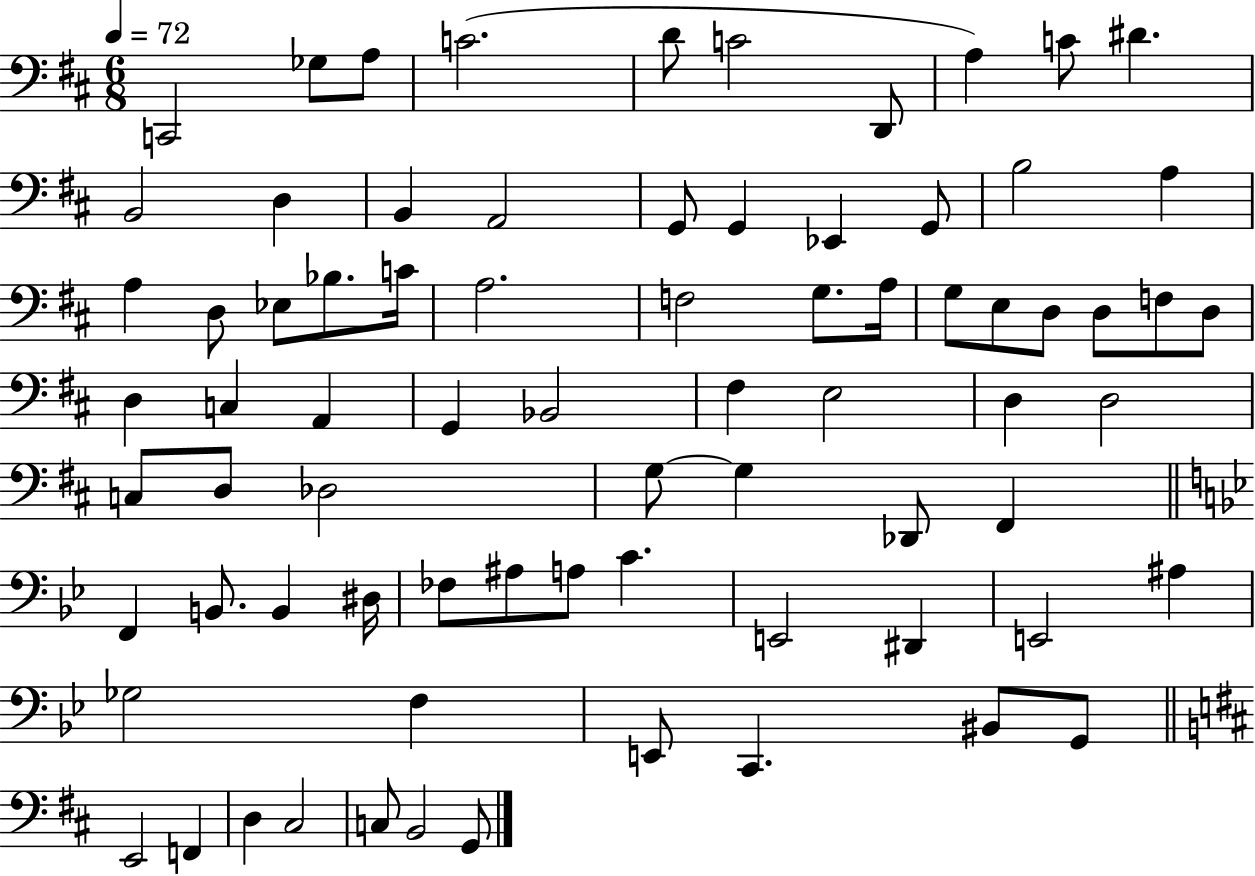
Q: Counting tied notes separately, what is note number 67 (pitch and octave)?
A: C2